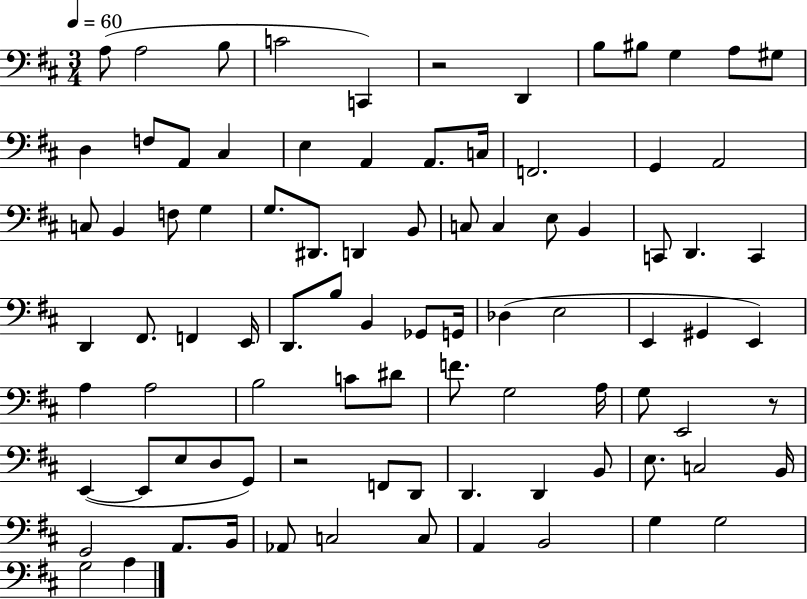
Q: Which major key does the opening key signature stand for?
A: D major